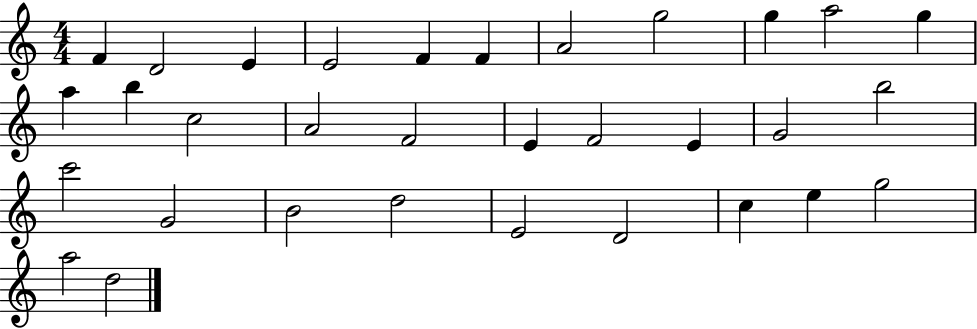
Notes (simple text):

F4/q D4/h E4/q E4/h F4/q F4/q A4/h G5/h G5/q A5/h G5/q A5/q B5/q C5/h A4/h F4/h E4/q F4/h E4/q G4/h B5/h C6/h G4/h B4/h D5/h E4/h D4/h C5/q E5/q G5/h A5/h D5/h